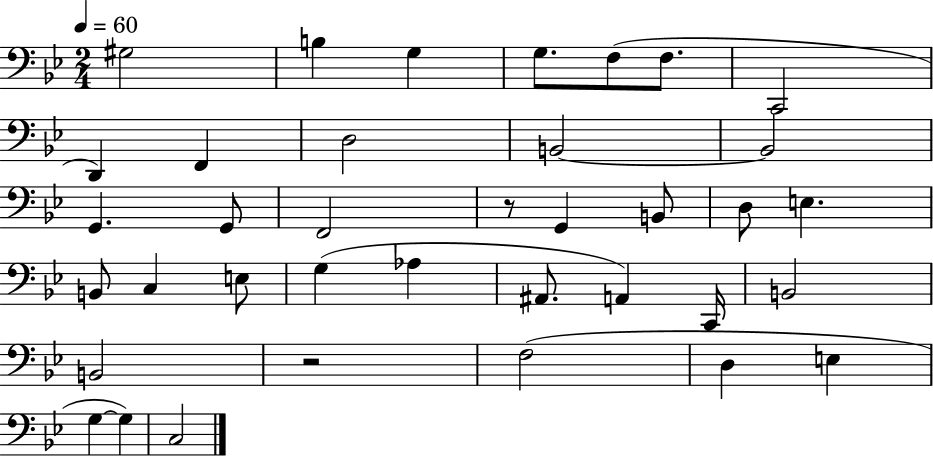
X:1
T:
M:2/4
L:1/8
Q:1/4=60
K:Bb clef=bass
^G,4 | =B,2 G,2 | G,3/2 (F, F,3/2 | C,,4 |
D,,2) F,,2 | D,4 | =B,,4- | =B,,4 |
G,,3 G,, | F,,4 | z G,,2 =B,, | D, =E,3 |
=B,, C,2 =E, | (G,2 _A,2 | ^A,,3/2 =A,,2) C,,/2 | =B,,4 |
=B,,4 | z4 | (F,4 | D,2 =E,2 |
G,2- G,2) | C,4 |]